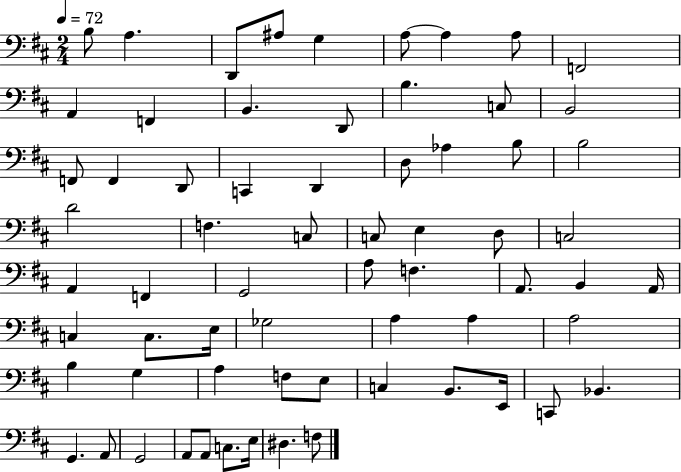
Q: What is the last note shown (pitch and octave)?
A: F3